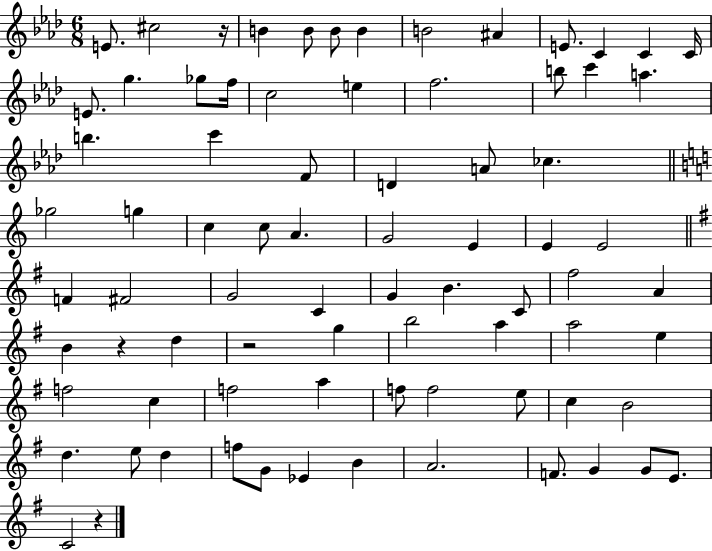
X:1
T:
M:6/8
L:1/8
K:Ab
=E3/2 ^c4 z/2 | =B2 =B =B =B2 | =B4 ^A2 | =E3/2 C2 C2 C/2 |
=E3/2 g3 _g f/2 | c4 =e2 | f6 | =b c'2 =a3 |
=b3 c'2 F | =D2 =A _c3 ||
K:C
_g4 =g2 | c2 c A3 | G4 E2 | E2 E4 ||
K:G
=F2 ^F4 | G4 C2 | G2 B3 C | f4 A2 |
B2 z2 d2 | z4 g2 | b4 a2 | a4 e2 |
=f4 c2 | =f4 a2 | =f =f4 e | c2 B4 |
d3 e d2 | =f G _E2 B2 | A6 | =F3/2 G2 G E3/2 |
C4 z2 |]